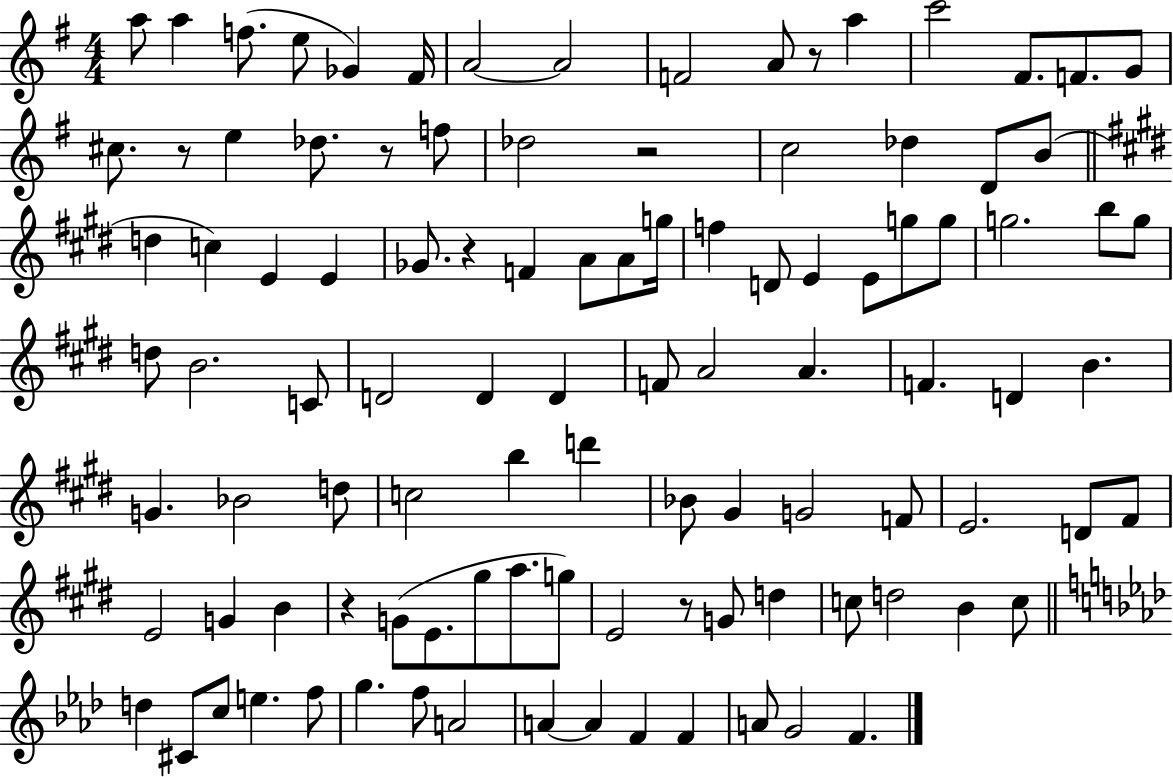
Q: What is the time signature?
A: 4/4